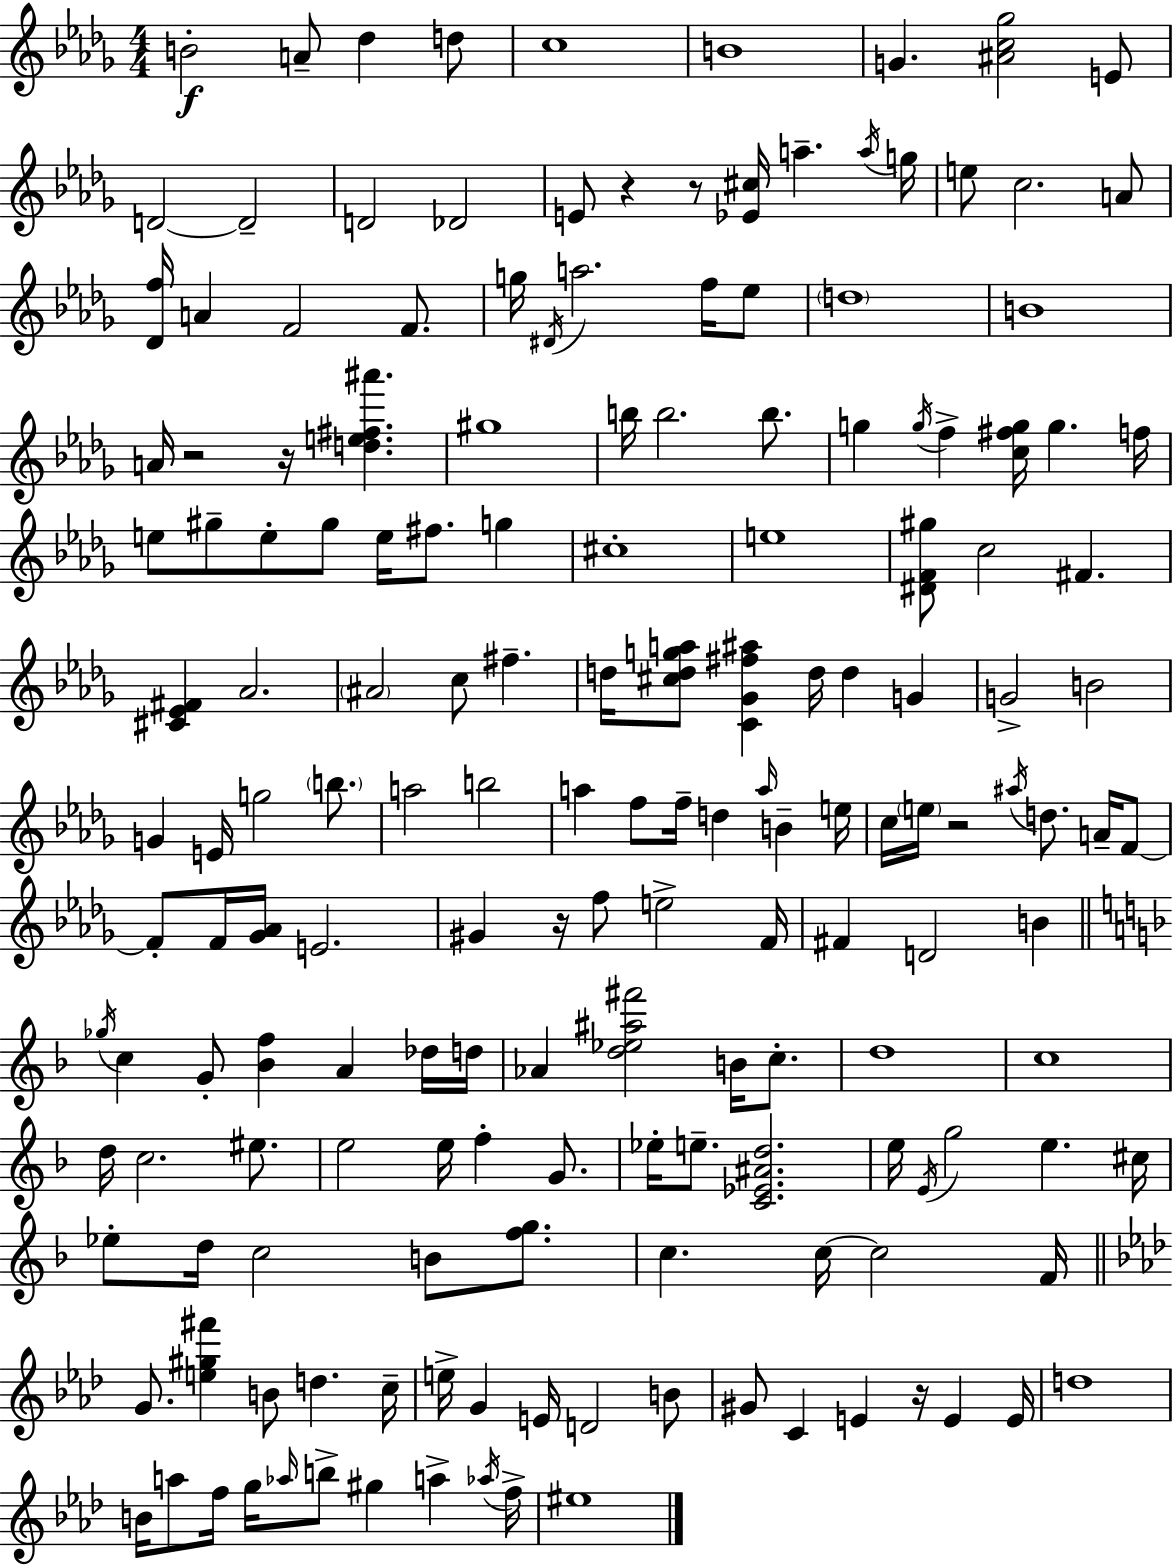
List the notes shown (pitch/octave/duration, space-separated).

B4/h A4/e Db5/q D5/e C5/w B4/w G4/q. [A#4,C5,Gb5]/h E4/e D4/h D4/h D4/h Db4/h E4/e R/q R/e [Eb4,C#5]/s A5/q. {A5/s} G5/s E5/e C5/h. A4/e [Db4,F5]/s A4/q F4/h F4/e. G5/s {D#4/s} A5/h. F5/s Eb5/e D5/w B4/w A4/s R/h R/s [D5,E5,F#5,A#6]/q. G#5/w B5/s B5/h. B5/e. G5/q {G5/s} F5/q [C5,F#5,G5]/s G5/q. F5/s E5/e G#5/e E5/e G#5/e E5/s F#5/e. G5/q C#5/w E5/w [D#4,F4,G#5]/e C5/h F#4/q. [C#4,Eb4,F#4]/q Ab4/h. A#4/h C5/e F#5/q. D5/s [C#5,D5,G5,A5]/e [C4,Gb4,F#5,A#5]/q D5/s D5/q G4/q G4/h B4/h G4/q E4/s G5/h B5/e. A5/h B5/h A5/q F5/e F5/s D5/q {A5/s} B4/q E5/s C5/s E5/s R/h {A#5/s} D5/e. A4/s F4/e F4/e F4/s [Gb4,Ab4]/s E4/h. G#4/q R/s F5/e E5/h F4/s F#4/q D4/h B4/q {Gb5/s} C5/q G4/e [Bb4,F5]/q A4/q Db5/s D5/s Ab4/q [D5,Eb5,A#5,F#6]/h B4/s C5/e. D5/w C5/w D5/s C5/h. E#5/e. E5/h E5/s F5/q G4/e. Eb5/s E5/e. [C4,Eb4,A#4,D5]/h. E5/s {E4/s} G5/h E5/q. C#5/s Eb5/e D5/s C5/h B4/e [F5,G5]/e. C5/q. C5/s C5/h F4/s G4/e. [E5,G#5,F#6]/q B4/e D5/q. C5/s E5/s G4/q E4/s D4/h B4/e G#4/e C4/q E4/q R/s E4/q E4/s D5/w B4/s A5/e F5/s G5/s {Ab5/s} B5/e G#5/q A5/q {Ab5/s} F5/s E#5/w